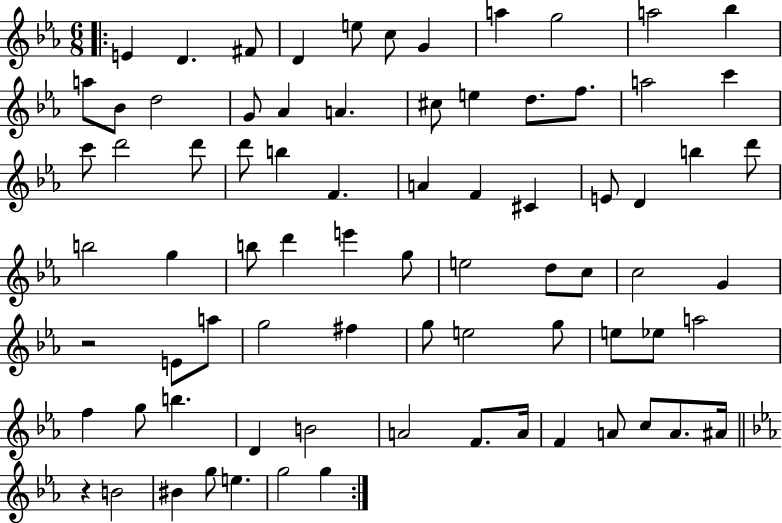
E4/q D4/q. F#4/e D4/q E5/e C5/e G4/q A5/q G5/h A5/h Bb5/q A5/e Bb4/e D5/h G4/e Ab4/q A4/q. C#5/e E5/q D5/e. F5/e. A5/h C6/q C6/e D6/h D6/e D6/e B5/q F4/q. A4/q F4/q C#4/q E4/e D4/q B5/q D6/e B5/h G5/q B5/e D6/q E6/q G5/e E5/h D5/e C5/e C5/h G4/q R/h E4/e A5/e G5/h F#5/q G5/e E5/h G5/e E5/e Eb5/e A5/h F5/q G5/e B5/q. D4/q B4/h A4/h F4/e. A4/s F4/q A4/e C5/e A4/e. A#4/s R/q B4/h B#4/q G5/e E5/q. G5/h G5/q